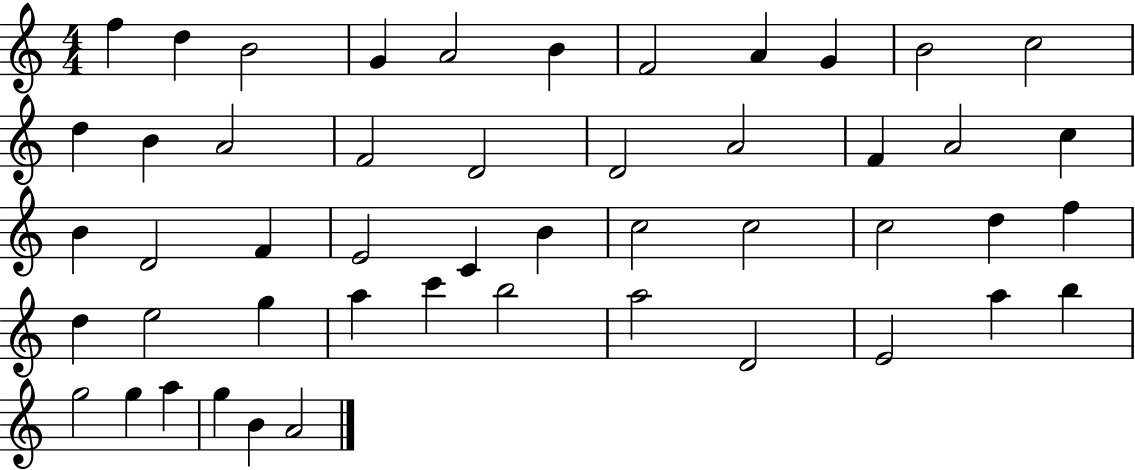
{
  \clef treble
  \numericTimeSignature
  \time 4/4
  \key c \major
  f''4 d''4 b'2 | g'4 a'2 b'4 | f'2 a'4 g'4 | b'2 c''2 | \break d''4 b'4 a'2 | f'2 d'2 | d'2 a'2 | f'4 a'2 c''4 | \break b'4 d'2 f'4 | e'2 c'4 b'4 | c''2 c''2 | c''2 d''4 f''4 | \break d''4 e''2 g''4 | a''4 c'''4 b''2 | a''2 d'2 | e'2 a''4 b''4 | \break g''2 g''4 a''4 | g''4 b'4 a'2 | \bar "|."
}